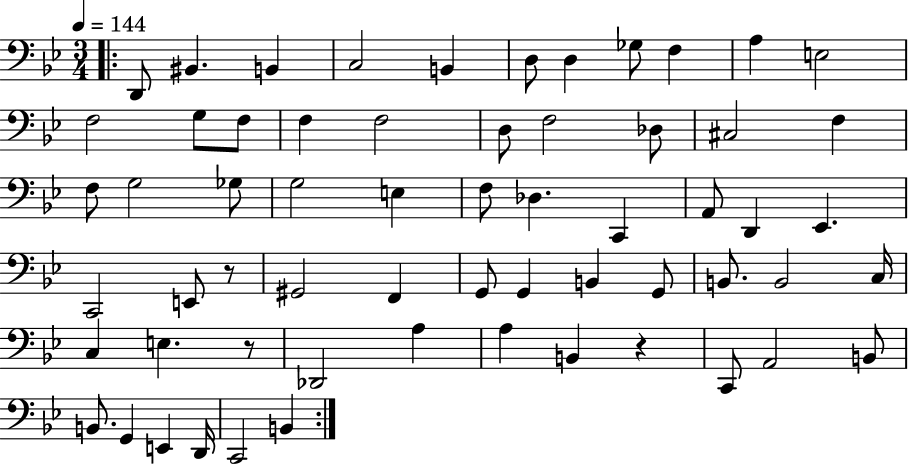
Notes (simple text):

D2/e B#2/q. B2/q C3/h B2/q D3/e D3/q Gb3/e F3/q A3/q E3/h F3/h G3/e F3/e F3/q F3/h D3/e F3/h Db3/e C#3/h F3/q F3/e G3/h Gb3/e G3/h E3/q F3/e Db3/q. C2/q A2/e D2/q Eb2/q. C2/h E2/e R/e G#2/h F2/q G2/e G2/q B2/q G2/e B2/e. B2/h C3/s C3/q E3/q. R/e Db2/h A3/q A3/q B2/q R/q C2/e A2/h B2/e B2/e. G2/q E2/q D2/s C2/h B2/q